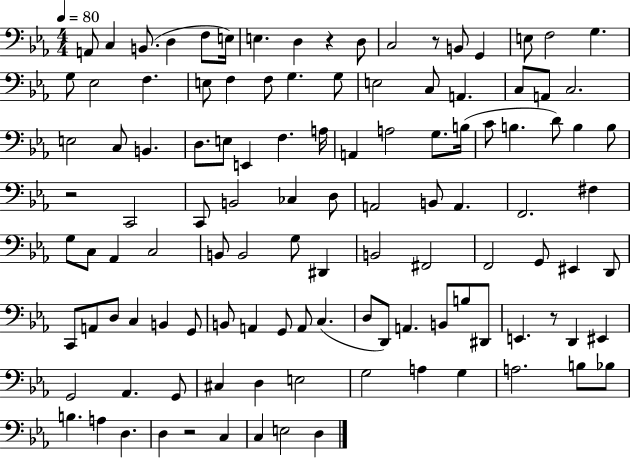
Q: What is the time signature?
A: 4/4